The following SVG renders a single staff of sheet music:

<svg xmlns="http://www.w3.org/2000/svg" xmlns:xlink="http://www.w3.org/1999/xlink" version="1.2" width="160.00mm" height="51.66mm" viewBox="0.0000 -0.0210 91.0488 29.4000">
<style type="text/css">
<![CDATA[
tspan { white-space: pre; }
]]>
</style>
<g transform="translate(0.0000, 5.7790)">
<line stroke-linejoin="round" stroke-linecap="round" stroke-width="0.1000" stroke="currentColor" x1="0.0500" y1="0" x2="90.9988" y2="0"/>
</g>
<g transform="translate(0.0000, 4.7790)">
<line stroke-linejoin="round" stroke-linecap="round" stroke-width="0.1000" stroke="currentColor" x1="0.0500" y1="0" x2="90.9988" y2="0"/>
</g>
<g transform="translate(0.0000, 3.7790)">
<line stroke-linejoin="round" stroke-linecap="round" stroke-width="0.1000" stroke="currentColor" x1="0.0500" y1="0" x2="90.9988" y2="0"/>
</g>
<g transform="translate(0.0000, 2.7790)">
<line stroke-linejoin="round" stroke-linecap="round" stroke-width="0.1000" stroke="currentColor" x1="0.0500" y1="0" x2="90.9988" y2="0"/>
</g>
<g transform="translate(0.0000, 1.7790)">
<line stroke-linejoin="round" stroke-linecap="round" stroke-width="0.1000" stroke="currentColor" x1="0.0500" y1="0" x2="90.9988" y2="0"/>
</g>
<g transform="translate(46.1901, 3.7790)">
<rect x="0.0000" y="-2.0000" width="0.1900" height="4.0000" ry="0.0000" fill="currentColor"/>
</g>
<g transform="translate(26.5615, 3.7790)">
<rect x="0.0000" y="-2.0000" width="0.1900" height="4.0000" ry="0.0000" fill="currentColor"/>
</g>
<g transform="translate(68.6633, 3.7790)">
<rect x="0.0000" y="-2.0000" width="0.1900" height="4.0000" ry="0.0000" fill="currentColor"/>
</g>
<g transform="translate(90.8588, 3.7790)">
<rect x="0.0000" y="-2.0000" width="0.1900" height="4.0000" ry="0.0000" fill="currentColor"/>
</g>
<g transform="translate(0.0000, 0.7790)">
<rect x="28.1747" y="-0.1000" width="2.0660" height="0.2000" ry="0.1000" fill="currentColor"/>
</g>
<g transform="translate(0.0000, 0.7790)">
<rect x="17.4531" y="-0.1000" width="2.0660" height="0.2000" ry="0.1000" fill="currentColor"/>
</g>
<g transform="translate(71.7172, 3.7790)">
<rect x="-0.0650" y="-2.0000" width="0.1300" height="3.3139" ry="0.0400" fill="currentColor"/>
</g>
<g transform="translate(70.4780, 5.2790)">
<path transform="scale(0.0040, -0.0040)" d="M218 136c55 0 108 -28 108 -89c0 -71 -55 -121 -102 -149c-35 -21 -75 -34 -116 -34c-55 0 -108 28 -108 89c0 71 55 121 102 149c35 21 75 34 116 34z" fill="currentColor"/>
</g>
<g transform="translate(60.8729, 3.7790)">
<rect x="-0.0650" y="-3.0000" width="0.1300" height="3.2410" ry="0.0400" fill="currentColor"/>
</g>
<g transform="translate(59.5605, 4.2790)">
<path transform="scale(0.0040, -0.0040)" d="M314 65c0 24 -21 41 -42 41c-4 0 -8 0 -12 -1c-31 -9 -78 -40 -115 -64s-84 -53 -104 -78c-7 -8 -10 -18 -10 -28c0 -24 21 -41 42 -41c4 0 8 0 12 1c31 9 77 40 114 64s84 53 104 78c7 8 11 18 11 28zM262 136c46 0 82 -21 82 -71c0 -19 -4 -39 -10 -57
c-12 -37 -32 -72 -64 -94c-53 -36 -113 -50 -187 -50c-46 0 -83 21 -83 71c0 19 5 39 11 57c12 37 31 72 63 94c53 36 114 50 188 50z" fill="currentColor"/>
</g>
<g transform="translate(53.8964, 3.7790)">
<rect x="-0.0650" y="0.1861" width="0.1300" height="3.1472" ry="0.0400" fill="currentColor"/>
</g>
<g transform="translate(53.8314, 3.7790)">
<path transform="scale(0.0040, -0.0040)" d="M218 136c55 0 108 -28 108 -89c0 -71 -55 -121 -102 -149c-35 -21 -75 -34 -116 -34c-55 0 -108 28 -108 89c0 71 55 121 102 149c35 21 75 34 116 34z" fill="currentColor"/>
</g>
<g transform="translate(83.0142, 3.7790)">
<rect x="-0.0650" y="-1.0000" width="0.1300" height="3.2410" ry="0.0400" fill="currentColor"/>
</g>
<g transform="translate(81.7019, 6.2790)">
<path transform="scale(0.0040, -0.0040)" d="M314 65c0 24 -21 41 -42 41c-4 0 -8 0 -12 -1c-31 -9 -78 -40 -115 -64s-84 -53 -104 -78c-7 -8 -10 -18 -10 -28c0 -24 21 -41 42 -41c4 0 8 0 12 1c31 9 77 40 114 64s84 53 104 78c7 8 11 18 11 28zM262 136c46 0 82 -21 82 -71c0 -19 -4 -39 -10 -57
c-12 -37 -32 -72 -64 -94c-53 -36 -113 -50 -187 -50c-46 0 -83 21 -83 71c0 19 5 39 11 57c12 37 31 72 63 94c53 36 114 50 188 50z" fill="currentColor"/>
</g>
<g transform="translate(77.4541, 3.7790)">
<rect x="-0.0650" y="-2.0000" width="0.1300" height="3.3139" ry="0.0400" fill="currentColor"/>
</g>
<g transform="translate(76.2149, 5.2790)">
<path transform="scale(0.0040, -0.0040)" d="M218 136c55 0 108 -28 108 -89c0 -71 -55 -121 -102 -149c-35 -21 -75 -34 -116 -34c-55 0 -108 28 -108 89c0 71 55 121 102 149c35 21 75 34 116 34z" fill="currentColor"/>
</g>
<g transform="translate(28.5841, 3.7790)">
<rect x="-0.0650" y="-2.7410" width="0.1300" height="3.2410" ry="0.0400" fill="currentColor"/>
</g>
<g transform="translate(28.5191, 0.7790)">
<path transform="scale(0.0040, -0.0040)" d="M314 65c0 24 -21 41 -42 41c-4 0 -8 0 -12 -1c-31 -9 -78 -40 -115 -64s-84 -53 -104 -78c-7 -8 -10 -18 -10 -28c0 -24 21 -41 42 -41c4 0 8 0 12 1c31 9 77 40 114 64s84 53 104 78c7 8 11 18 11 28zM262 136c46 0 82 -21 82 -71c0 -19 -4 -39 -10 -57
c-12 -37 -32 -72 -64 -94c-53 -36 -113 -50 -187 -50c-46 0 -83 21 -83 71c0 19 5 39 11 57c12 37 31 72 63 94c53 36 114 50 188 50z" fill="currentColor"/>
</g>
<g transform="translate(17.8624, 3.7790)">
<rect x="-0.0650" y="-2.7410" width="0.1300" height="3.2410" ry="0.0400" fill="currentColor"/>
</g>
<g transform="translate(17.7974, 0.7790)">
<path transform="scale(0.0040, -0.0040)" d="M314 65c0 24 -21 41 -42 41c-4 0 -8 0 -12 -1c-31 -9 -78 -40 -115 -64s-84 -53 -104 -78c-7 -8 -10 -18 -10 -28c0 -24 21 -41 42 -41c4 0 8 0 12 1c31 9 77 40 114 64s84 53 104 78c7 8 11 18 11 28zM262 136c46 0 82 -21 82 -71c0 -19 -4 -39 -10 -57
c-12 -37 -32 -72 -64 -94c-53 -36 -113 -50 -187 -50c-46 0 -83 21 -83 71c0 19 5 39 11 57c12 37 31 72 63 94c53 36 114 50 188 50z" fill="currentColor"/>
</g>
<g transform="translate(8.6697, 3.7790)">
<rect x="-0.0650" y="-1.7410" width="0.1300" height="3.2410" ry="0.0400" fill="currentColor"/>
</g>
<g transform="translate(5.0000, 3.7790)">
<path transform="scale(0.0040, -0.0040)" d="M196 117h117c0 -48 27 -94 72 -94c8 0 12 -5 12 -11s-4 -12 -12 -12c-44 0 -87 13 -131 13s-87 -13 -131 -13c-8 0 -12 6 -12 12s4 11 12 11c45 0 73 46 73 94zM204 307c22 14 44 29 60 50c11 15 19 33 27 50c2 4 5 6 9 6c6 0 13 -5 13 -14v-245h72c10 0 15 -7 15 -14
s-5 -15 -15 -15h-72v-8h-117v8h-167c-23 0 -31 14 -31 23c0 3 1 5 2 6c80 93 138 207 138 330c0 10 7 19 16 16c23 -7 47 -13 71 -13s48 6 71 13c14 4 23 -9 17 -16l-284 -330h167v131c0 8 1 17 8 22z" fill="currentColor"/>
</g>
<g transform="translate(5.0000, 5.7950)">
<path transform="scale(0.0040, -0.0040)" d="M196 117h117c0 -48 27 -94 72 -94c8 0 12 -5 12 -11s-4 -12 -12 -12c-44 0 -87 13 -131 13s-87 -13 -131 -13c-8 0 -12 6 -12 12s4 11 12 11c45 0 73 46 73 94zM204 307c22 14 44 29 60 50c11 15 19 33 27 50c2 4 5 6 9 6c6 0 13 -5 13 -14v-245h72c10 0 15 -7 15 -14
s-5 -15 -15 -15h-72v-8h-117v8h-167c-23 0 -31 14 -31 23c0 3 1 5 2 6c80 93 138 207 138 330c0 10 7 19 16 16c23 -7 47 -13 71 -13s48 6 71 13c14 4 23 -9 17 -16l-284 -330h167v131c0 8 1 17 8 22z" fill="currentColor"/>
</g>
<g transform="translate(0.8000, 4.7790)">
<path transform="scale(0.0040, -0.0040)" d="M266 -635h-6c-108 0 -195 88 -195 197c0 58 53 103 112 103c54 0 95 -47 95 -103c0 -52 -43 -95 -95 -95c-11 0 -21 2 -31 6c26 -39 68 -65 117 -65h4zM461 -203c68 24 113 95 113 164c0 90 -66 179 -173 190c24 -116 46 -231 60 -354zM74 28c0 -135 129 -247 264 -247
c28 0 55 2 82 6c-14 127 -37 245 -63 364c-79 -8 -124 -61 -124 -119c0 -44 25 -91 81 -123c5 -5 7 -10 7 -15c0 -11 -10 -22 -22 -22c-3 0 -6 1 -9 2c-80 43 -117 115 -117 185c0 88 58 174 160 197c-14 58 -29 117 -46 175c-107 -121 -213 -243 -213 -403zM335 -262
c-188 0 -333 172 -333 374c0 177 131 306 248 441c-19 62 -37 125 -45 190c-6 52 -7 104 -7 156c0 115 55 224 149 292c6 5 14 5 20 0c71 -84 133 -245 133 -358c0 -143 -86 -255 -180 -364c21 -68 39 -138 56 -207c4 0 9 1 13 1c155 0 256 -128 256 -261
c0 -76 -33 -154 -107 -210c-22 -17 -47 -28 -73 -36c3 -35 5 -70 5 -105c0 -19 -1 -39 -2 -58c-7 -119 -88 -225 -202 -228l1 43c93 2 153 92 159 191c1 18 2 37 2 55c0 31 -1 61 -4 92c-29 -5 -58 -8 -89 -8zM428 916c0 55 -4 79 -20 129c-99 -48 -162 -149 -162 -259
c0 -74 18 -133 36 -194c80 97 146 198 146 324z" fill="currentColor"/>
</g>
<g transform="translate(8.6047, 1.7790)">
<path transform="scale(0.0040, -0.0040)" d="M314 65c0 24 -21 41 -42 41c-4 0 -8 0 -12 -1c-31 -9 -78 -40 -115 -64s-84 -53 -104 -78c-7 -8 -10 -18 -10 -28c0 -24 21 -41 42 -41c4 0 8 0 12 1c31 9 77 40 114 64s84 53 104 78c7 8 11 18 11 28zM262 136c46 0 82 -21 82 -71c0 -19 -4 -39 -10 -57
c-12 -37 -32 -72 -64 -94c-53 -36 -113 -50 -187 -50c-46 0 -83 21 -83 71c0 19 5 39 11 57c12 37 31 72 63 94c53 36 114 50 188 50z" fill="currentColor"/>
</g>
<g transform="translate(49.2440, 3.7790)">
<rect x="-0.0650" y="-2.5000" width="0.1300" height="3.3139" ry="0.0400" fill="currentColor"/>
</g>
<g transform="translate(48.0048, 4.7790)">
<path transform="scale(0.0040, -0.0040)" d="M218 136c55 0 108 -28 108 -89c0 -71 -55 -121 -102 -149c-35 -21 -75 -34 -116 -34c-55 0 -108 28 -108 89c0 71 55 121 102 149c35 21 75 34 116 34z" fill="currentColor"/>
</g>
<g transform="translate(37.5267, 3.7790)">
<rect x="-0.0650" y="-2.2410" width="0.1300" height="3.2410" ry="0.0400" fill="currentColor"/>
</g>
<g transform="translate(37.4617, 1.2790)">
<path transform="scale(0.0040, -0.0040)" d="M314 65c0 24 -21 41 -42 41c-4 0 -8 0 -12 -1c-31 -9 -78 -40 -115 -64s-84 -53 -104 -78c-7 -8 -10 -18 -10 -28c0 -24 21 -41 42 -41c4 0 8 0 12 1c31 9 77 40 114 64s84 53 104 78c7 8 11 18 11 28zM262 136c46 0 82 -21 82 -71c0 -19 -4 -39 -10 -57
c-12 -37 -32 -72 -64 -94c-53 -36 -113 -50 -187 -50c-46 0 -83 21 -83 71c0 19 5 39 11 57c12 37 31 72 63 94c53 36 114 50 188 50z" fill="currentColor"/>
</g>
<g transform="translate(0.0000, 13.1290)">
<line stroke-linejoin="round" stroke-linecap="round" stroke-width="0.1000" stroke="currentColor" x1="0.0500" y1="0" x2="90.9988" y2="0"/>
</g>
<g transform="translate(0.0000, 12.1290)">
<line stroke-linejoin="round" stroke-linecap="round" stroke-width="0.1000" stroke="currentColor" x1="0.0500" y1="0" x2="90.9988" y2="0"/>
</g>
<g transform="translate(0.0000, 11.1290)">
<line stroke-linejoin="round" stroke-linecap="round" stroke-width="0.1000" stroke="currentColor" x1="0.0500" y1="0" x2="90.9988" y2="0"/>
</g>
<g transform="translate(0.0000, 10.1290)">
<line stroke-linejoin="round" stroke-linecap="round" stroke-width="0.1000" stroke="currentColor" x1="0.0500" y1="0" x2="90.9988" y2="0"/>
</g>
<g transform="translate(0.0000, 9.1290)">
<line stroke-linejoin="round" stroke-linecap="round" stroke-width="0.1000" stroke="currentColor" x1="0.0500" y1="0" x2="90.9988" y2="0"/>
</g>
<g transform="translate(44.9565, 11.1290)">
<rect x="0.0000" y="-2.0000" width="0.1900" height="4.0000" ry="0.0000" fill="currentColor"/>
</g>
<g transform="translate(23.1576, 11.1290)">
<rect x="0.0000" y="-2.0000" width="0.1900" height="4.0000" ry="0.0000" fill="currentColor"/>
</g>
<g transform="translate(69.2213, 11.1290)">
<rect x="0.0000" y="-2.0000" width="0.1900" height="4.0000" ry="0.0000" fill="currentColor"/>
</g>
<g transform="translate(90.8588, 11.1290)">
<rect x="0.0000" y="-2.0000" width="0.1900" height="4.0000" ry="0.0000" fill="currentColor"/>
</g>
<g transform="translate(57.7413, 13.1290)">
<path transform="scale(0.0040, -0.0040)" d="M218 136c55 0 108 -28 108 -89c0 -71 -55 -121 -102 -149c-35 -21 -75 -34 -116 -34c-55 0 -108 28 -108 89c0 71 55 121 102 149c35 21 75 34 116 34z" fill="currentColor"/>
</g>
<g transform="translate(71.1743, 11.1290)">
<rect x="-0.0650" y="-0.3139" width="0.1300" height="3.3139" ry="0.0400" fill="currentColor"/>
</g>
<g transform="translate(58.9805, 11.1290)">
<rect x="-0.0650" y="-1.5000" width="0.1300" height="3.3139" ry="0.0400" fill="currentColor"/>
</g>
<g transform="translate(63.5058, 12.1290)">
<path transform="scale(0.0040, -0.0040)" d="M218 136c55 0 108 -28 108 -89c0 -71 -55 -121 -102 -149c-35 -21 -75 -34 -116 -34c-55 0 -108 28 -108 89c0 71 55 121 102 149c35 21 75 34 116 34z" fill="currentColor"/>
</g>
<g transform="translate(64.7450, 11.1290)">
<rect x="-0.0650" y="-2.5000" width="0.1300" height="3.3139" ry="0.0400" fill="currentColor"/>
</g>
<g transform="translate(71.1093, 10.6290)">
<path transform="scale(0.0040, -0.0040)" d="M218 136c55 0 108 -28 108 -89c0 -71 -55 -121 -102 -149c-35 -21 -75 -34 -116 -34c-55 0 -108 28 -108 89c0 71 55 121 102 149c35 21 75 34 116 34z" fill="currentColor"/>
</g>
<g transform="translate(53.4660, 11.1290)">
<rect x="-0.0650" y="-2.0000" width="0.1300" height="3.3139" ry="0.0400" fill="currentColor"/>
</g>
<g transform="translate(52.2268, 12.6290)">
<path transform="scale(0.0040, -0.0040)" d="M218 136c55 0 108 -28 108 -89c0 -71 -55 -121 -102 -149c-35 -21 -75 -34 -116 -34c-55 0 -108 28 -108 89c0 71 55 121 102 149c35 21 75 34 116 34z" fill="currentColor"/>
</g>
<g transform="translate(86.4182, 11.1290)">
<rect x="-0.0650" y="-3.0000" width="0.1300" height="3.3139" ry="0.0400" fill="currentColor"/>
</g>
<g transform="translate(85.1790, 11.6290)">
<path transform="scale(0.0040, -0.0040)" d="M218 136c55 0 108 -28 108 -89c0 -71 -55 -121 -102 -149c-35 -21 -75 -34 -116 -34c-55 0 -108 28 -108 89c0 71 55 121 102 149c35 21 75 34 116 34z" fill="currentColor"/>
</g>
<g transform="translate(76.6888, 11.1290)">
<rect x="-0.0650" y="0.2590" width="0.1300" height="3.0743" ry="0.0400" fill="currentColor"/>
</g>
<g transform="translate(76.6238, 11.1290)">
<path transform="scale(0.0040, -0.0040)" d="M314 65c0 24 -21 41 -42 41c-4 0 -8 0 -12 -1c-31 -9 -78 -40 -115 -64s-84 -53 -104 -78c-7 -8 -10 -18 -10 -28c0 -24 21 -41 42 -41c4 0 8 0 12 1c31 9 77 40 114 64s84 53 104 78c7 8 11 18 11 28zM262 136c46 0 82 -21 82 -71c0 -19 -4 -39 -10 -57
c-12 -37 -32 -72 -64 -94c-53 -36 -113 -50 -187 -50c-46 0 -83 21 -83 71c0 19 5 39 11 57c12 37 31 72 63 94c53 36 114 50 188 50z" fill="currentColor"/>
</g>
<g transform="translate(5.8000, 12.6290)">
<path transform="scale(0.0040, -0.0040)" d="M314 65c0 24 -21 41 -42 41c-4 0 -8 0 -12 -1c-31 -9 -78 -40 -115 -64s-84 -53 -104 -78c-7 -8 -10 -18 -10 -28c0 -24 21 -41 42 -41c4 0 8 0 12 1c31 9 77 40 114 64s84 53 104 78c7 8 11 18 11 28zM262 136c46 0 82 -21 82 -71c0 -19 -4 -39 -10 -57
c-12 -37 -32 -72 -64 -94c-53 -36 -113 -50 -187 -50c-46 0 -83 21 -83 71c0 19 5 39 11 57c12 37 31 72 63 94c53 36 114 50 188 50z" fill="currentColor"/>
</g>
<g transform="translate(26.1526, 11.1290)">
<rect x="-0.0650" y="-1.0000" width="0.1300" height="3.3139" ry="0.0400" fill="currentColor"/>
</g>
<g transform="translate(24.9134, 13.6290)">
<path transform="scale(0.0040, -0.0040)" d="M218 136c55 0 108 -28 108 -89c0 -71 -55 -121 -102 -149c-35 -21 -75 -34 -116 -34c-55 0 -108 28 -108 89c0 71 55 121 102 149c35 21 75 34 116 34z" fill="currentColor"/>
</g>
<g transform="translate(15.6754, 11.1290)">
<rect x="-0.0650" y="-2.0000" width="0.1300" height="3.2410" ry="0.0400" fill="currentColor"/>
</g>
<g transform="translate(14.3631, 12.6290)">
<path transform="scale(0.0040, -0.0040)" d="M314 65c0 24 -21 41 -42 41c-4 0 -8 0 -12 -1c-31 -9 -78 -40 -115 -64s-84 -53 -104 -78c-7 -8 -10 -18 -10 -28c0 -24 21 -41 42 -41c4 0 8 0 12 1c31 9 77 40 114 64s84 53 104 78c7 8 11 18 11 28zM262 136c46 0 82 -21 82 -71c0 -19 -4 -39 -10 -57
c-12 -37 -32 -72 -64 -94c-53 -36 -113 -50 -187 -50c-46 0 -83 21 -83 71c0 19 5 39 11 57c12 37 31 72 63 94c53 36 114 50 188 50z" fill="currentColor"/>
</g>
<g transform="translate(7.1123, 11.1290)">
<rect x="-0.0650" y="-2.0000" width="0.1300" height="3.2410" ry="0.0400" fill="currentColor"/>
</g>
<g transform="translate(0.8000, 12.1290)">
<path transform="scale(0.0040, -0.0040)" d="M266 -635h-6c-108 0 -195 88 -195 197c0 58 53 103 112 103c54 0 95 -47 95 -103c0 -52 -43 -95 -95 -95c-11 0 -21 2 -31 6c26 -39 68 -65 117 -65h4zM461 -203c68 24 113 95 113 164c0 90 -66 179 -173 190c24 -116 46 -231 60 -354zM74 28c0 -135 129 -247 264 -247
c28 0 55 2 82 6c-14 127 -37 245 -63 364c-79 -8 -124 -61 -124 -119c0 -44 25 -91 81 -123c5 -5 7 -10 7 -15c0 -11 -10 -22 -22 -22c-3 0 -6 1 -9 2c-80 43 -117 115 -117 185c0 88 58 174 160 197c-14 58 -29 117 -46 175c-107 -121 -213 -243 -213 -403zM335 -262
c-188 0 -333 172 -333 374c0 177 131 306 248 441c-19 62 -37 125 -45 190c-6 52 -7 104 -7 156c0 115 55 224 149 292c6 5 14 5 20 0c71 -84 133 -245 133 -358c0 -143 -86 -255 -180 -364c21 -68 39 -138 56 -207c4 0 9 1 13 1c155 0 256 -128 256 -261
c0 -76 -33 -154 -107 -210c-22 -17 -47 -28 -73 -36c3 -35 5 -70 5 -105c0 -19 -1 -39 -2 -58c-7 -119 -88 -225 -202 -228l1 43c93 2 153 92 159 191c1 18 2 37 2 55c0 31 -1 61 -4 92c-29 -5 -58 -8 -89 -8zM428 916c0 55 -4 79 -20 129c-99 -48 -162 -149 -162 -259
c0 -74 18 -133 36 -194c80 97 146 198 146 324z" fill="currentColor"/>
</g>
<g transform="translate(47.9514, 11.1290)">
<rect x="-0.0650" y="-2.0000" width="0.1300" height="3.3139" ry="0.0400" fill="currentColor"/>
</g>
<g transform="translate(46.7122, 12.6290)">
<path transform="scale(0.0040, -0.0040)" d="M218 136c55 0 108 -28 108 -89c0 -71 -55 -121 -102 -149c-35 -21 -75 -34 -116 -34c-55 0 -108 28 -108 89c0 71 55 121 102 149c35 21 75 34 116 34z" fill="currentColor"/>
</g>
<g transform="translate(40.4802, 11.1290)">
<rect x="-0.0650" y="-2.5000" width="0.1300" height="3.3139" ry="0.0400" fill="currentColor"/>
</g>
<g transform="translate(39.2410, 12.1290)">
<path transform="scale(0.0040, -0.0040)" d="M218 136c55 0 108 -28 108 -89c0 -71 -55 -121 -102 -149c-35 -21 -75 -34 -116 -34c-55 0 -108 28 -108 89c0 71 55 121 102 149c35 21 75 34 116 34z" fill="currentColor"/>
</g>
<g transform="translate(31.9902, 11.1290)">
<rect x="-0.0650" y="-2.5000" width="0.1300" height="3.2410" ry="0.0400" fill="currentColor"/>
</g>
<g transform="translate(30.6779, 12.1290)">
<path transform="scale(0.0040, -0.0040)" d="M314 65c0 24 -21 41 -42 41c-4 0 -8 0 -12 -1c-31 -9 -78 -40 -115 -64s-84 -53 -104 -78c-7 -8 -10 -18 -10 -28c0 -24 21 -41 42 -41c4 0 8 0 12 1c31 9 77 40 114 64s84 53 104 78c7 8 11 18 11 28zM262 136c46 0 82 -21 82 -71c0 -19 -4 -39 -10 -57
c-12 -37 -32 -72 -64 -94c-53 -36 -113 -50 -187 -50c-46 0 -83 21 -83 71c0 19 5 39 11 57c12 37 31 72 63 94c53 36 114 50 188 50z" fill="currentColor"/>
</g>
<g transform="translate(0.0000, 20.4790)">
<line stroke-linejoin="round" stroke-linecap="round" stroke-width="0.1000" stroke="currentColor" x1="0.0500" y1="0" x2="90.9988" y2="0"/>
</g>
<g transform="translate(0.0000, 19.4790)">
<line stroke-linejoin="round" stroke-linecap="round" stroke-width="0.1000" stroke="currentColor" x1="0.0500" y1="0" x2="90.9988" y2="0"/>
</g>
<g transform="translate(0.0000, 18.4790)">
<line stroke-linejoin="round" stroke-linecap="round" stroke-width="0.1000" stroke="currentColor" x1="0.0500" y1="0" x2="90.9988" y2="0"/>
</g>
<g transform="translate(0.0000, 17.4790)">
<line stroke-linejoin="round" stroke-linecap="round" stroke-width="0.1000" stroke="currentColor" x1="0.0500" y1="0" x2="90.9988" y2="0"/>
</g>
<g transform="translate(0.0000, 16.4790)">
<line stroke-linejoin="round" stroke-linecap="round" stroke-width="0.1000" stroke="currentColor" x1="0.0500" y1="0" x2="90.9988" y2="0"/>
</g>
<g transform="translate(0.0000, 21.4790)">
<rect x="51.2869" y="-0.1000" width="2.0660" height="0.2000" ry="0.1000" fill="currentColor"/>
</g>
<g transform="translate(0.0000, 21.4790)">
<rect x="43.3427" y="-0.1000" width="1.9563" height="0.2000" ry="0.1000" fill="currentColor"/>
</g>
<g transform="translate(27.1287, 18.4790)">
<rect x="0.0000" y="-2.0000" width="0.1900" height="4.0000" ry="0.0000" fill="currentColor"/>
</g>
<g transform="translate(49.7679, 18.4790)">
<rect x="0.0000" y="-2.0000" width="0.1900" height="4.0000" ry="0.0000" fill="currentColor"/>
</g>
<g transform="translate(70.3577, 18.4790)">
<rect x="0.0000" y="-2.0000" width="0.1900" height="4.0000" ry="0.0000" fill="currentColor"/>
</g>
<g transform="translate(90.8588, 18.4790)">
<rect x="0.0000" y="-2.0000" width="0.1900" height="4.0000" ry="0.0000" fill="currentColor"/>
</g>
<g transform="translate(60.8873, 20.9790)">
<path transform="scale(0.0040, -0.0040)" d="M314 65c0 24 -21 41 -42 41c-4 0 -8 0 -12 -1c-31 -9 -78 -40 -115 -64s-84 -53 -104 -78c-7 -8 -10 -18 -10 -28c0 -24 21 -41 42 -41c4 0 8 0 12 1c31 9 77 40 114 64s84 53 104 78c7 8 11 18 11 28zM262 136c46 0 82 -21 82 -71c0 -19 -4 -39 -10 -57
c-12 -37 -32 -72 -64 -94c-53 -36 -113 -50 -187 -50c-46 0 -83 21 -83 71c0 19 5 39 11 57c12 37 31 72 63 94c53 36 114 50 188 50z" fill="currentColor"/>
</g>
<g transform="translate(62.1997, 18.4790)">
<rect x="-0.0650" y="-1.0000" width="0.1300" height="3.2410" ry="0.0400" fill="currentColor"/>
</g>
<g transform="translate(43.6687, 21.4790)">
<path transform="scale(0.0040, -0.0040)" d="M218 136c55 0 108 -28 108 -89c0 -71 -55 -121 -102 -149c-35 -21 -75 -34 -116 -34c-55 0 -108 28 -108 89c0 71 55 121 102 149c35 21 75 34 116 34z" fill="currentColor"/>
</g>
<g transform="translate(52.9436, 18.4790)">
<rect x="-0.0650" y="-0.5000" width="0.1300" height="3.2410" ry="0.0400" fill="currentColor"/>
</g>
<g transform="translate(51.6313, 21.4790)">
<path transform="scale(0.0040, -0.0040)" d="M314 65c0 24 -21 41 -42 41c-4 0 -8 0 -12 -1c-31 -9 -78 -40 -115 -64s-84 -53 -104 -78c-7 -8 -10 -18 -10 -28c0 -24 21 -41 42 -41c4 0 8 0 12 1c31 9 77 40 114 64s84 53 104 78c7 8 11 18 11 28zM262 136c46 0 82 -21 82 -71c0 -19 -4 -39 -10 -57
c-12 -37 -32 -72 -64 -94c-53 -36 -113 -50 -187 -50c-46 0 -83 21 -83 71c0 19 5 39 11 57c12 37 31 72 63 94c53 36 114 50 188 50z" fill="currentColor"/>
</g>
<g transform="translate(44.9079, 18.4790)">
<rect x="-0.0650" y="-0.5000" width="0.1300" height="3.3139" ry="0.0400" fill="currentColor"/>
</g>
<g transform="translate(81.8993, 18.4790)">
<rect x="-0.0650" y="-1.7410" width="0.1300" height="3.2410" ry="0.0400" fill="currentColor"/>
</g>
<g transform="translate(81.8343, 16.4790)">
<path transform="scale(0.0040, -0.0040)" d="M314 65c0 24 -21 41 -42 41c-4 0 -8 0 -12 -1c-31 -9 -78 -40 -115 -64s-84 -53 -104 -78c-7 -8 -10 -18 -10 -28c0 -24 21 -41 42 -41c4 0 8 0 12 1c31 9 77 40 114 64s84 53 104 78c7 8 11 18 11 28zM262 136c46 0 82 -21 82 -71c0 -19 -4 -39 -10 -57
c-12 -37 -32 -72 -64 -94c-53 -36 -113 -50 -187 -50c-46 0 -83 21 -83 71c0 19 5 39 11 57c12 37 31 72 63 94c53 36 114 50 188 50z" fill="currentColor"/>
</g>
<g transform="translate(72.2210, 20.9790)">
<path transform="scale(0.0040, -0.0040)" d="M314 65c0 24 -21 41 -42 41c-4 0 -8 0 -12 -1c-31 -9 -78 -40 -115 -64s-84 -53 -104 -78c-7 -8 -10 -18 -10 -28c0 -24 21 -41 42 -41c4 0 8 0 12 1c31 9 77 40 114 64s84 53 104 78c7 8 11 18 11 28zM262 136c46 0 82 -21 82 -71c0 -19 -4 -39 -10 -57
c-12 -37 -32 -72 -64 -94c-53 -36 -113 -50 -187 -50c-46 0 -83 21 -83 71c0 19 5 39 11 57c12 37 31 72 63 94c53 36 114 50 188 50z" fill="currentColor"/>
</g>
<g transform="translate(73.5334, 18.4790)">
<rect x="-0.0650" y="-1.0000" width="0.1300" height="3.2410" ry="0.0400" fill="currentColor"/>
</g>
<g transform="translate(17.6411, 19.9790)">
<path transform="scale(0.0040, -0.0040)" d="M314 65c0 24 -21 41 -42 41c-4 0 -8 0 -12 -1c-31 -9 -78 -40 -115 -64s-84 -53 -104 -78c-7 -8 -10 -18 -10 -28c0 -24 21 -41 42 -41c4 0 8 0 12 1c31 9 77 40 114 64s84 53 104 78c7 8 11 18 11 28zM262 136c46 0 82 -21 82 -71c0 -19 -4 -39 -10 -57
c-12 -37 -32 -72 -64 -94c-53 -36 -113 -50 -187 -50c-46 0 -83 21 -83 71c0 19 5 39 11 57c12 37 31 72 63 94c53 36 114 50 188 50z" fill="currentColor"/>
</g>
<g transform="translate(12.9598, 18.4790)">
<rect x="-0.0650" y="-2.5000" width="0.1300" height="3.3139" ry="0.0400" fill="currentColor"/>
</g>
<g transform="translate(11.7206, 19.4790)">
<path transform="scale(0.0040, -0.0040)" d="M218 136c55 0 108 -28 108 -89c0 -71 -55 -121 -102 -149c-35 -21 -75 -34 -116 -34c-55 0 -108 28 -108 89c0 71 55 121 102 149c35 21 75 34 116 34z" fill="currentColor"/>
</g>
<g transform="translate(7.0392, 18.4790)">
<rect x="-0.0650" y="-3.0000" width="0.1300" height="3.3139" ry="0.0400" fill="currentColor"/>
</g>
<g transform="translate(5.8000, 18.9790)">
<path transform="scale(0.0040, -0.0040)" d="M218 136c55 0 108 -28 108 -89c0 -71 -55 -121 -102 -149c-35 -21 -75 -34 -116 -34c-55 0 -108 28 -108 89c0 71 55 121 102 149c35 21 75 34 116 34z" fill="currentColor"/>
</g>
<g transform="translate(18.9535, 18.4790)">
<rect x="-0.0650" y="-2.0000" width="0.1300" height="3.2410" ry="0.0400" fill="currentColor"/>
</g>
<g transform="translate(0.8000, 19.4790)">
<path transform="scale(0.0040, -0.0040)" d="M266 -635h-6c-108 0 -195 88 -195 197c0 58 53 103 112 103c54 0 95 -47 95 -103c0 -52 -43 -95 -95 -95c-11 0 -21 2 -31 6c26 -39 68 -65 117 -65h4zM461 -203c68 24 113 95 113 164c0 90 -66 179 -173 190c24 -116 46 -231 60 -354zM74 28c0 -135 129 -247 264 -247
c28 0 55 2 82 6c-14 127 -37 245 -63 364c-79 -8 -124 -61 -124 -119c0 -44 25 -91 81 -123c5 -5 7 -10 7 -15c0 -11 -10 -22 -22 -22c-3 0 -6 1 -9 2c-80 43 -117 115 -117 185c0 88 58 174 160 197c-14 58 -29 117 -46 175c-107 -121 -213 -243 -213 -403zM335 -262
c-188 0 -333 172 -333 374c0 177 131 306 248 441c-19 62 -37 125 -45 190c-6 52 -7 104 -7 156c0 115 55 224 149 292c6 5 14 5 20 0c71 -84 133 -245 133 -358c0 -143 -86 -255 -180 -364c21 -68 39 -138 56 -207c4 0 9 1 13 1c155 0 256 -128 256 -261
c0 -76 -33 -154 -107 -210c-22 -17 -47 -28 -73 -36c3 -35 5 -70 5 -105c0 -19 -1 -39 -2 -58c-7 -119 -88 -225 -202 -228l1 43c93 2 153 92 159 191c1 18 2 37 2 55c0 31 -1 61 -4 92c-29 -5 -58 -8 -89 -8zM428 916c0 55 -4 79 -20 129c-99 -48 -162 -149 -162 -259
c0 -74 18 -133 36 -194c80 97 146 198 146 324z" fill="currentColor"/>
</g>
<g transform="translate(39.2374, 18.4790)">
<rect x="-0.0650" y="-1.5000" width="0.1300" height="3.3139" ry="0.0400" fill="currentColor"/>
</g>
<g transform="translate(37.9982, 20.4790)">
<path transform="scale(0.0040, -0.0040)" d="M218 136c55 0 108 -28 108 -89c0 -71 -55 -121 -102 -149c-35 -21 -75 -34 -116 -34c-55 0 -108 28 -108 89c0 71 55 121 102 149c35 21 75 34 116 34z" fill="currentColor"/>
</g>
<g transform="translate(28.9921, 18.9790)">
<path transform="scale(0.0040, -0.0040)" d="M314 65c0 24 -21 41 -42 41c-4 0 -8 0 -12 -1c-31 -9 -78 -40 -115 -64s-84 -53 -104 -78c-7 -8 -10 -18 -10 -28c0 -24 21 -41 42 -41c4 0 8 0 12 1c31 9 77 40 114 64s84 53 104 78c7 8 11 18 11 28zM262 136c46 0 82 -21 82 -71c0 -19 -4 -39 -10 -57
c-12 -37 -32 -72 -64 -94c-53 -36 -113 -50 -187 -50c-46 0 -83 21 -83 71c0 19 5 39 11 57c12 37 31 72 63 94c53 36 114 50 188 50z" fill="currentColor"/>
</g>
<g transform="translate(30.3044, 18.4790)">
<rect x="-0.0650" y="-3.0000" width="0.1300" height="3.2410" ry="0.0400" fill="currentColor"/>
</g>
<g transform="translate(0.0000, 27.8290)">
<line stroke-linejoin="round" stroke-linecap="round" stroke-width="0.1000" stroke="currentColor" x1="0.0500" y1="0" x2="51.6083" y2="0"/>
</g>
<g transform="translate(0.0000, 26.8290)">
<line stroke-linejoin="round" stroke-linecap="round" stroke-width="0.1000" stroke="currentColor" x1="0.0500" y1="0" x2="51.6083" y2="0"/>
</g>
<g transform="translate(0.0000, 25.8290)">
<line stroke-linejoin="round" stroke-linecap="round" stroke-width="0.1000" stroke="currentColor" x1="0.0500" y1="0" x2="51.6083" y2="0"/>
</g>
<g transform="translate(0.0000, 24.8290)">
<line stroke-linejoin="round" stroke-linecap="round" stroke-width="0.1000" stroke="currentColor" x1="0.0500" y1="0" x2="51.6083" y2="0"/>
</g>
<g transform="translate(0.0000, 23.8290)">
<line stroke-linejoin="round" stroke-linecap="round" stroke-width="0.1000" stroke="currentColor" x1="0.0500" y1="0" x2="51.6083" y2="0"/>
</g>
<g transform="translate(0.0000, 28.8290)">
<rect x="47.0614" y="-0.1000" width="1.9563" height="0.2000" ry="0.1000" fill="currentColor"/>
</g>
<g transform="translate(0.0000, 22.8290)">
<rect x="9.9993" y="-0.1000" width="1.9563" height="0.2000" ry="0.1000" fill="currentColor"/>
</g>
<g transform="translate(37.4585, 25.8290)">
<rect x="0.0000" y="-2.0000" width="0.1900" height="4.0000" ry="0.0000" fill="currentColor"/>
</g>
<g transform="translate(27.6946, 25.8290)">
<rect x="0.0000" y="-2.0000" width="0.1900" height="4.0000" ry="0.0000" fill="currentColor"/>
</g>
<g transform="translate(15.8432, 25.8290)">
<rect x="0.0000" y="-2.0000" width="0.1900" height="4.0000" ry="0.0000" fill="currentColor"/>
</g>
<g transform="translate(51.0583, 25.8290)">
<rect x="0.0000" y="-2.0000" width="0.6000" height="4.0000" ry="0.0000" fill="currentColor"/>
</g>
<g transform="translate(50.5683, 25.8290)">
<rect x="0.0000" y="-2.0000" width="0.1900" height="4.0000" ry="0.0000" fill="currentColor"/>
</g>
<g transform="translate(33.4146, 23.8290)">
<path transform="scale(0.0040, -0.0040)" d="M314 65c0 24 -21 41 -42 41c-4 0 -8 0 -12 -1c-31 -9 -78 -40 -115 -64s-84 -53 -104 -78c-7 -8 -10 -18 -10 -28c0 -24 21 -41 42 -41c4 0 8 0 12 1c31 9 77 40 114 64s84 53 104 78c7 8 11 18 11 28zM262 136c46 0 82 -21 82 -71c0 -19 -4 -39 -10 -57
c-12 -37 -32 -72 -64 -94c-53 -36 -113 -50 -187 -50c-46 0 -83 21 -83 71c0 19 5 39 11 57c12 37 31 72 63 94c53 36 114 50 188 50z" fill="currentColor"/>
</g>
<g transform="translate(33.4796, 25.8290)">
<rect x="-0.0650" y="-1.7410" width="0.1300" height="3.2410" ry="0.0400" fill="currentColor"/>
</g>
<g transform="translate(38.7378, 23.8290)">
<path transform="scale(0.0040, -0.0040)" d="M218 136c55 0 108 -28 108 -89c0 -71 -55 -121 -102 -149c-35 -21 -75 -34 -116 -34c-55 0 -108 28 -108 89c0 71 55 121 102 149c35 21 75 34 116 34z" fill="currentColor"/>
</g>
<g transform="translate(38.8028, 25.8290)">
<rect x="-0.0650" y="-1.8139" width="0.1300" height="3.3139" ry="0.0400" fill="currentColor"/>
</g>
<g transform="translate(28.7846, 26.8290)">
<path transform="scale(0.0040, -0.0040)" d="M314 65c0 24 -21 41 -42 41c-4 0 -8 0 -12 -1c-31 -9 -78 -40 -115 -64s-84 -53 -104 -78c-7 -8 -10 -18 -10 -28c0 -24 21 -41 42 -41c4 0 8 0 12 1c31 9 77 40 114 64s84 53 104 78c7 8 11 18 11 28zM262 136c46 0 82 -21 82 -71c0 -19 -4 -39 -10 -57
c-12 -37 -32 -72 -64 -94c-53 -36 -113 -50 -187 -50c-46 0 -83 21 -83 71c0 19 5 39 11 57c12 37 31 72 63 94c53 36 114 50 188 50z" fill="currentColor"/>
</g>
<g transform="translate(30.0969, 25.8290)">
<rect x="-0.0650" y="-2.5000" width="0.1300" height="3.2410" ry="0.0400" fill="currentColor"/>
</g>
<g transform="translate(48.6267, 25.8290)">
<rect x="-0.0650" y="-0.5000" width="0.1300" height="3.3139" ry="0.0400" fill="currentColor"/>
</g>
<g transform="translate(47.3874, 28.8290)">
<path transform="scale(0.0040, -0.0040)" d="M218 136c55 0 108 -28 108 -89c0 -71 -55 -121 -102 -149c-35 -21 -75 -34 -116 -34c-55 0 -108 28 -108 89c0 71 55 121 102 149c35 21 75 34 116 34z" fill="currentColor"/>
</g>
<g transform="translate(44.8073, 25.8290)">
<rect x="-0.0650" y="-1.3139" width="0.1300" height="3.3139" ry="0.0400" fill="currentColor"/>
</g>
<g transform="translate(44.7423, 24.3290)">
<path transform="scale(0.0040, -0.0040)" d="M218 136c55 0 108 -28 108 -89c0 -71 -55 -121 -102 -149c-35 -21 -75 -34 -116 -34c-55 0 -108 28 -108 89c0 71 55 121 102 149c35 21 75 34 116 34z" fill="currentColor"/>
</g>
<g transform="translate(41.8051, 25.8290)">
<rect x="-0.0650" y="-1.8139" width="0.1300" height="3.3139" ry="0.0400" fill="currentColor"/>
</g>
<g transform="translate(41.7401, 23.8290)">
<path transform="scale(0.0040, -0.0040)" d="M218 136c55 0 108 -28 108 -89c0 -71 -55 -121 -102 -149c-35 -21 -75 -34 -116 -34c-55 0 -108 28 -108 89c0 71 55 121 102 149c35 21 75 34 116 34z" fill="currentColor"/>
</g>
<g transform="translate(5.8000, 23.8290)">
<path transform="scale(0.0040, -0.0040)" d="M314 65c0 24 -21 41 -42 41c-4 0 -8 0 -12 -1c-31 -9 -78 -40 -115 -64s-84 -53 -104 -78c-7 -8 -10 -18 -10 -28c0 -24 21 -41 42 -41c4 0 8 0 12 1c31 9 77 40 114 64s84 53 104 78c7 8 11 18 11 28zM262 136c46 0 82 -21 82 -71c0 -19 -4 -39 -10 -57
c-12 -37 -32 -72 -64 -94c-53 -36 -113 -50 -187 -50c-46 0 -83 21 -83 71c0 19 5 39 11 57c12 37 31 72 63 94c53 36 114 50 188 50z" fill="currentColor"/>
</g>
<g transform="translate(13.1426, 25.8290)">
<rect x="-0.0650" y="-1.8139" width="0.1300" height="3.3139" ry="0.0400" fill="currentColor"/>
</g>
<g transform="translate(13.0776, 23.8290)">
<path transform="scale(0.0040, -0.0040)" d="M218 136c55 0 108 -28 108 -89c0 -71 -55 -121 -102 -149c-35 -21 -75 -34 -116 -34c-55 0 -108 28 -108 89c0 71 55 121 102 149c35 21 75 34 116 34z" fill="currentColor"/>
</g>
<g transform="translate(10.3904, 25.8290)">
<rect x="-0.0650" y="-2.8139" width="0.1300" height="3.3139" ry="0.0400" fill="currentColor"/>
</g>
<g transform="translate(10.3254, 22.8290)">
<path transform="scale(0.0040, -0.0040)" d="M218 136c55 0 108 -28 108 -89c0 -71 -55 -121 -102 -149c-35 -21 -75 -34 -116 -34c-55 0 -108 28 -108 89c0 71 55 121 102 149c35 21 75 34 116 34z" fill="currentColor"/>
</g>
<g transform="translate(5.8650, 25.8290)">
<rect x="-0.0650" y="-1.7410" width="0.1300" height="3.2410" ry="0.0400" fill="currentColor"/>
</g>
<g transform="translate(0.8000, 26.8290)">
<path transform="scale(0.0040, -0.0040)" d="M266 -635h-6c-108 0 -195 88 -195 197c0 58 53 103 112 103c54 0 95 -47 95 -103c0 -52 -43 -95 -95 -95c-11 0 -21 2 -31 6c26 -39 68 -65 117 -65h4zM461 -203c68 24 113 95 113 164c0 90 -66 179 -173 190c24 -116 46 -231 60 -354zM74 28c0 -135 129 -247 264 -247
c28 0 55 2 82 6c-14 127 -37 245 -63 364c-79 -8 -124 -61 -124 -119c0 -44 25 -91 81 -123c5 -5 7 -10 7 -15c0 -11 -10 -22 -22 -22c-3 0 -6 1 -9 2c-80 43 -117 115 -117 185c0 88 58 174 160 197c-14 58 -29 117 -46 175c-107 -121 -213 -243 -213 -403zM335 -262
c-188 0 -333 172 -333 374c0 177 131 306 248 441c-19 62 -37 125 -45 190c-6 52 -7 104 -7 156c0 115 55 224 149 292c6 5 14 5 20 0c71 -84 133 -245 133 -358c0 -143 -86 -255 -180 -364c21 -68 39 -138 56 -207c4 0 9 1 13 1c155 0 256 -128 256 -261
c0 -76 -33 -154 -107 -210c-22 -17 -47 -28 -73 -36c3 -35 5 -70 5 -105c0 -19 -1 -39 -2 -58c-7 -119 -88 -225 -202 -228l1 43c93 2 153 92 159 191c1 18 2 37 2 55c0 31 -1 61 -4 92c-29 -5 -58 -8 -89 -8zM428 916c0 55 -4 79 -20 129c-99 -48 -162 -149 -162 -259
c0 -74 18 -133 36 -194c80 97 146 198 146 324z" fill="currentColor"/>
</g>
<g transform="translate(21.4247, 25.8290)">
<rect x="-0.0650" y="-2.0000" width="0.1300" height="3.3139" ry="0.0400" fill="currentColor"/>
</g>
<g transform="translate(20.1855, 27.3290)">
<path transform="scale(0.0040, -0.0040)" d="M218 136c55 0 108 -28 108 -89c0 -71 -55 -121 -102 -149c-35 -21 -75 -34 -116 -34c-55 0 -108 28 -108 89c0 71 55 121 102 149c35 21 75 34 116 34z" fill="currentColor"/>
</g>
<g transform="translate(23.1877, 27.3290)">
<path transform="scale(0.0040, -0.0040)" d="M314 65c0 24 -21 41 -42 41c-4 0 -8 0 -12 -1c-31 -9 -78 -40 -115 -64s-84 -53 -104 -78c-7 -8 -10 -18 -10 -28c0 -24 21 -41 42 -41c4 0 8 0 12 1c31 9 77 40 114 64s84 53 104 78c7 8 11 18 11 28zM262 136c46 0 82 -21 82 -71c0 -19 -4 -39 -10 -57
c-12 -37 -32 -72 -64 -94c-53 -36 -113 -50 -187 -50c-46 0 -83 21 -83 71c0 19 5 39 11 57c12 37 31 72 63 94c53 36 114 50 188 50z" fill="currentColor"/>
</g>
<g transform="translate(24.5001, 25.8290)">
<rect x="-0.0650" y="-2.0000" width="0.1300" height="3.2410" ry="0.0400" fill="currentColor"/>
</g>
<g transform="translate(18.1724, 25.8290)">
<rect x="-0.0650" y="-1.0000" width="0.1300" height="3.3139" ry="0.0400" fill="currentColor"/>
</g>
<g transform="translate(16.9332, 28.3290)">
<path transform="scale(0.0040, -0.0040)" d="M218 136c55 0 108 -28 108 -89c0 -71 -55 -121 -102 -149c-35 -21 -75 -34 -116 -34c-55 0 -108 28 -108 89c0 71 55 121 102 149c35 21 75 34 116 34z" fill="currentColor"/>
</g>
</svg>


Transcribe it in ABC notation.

X:1
T:
M:4/4
L:1/8
K:C
f4 a4 | a4 g4 | G2 B2 A4 | F2 F2 D4 |
F4 F4 | D2 G4 G2 | F2 F2 E2 G2 | c2 B4 A2 |
A2 G2 F4 | A4 E2 C2 | C4 D4 | D4 f4 |
f4 a2 f2 | D2 F2 F4 | G4 f4 | f2 f2 e2 C2 |]